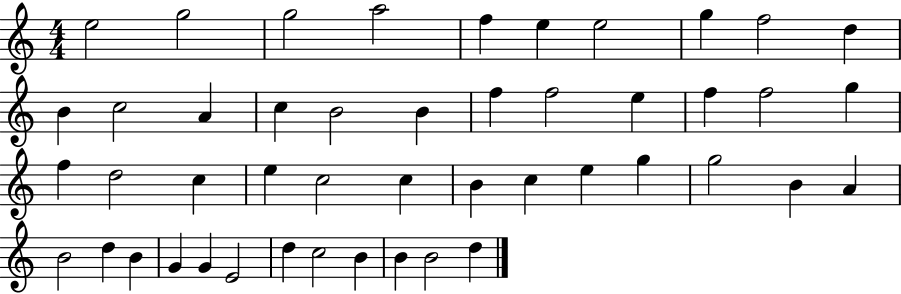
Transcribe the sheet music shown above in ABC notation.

X:1
T:
M:4/4
L:1/8
K:C
e4 g4 | g4 a4 | f2 e2 e4 | g2 f4 d2 |
B2 c4 A2 | c2 B4 B2 | f2 f4 e2 | f2 f4 g2 |
f2 d4 c2 | e2 c4 c2 | B2 c2 e2 g2 | g4 B2 A2 |
B4 d2 B2 | G2 G2 E4 | d2 c4 B2 | B2 B4 d2 |]